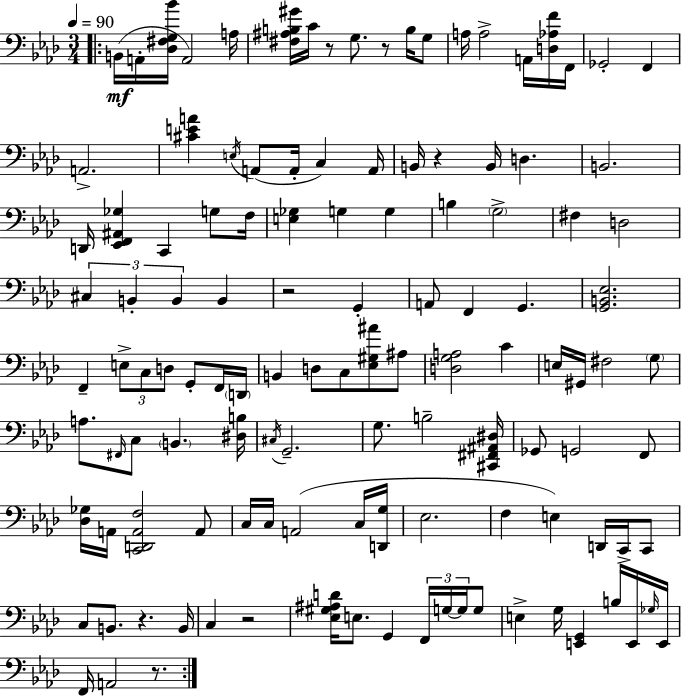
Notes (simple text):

B2/s A2/s [Db3,F#3,G3,Bb4]/s A2/h A3/s [F#3,A#3,B3,G#4]/s C4/s R/e G3/e. R/e B3/s G3/e A3/s A3/h A2/s [D3,Ab3,F4]/s F2/s Gb2/h F2/q A2/h. [C#4,E4,A4]/q {E3/s} A2/e A2/s C3/q A2/s B2/s R/q B2/s D3/q. B2/h. D2/s [Eb2,F2,A#2,Gb3]/q C2/q G3/e F3/s [E3,Gb3]/q G3/q G3/q B3/q G3/h F#3/q D3/h 3(C#3/q B2/q B2/q) B2/q R/h G2/q A2/e F2/q G2/q. [G2,B2,Eb3]/h. F2/q 3(E3/e C3/e D3/e) G2/e F2/s D2/s B2/q D3/e C3/e [Eb3,G#3,A#4]/e A#3/e [D3,G3,A3]/h C4/q E3/s G#2/s F#3/h G3/e A3/e. {F#2/s} C3/e B2/q. [D#3,B3]/s {C#3/s} G2/h. G3/e. B3/h [C#2,F#2,A#2,D#3]/s Gb2/e G2/h F2/e [Db3,Gb3]/s A2/s [C2,D2,A2,F3]/h A2/e C3/s C3/s A2/h C3/s [D2,G3]/s Eb3/h. F3/q E3/q D2/s C2/s C2/e C3/e B2/e. R/q. B2/s C3/q R/h [Eb3,G#3,A#3,D4]/s E3/e. G2/q 3(F2/s G3/s G3/s) G3/e E3/q G3/s [E2,G2]/q B3/s E2/s {Gb3/s} E2/s F2/s A2/h R/e.